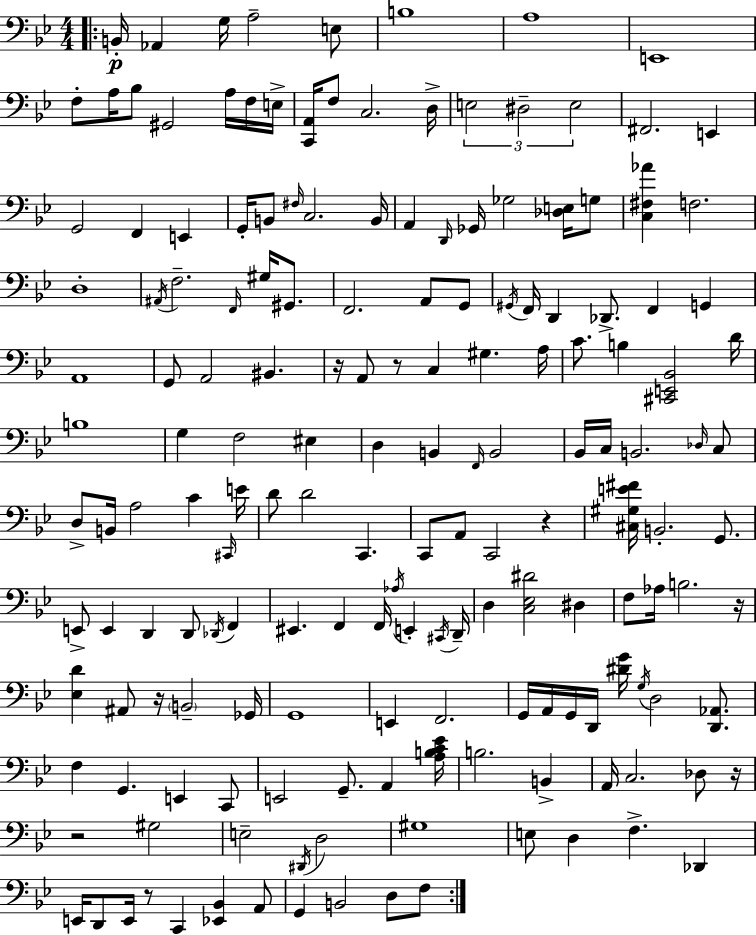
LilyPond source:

{
  \clef bass
  \numericTimeSignature
  \time 4/4
  \key bes \major
  \repeat volta 2 { \bar ".|:" b,16-.\p aes,4 g16 a2-- e8 | b1 | a1 | e,1 | \break f8-. a16 bes8 gis,2 a16 f16 e16-> | <c, a,>16 f8 c2. d16-> | \tuplet 3/2 { e2 dis2-- e2 } | fis,2. e,4 | \break g,2 f,4 e,4 | g,16-. b,8 \grace { fis16 } c2. b,16 | a,4 \grace { d,16 } ges,16 ges2 <des e>16 g8 | <c fis aes'>4 f2. | \break d1-. | \acciaccatura { ais,16 } f2.-- \grace { f,16 } gis16 gis,8. | f,2. a,8 g,8 | \acciaccatura { gis,16 } f,16 d,4 des,8.-> f,4 g,4 | \break a,1 | g,8 a,2 bis,4. | r16 a,8 r8 c4 gis4. a16 | c'8. b4 <cis, e, bes,>2 d'16 | \break b1 | g4 f2 eis4 | d4 b,4 \grace { f,16 } b,2 | bes,16 c16 b,2. \grace { des16 } c8 | \break d8-> b,16 a2 c'4 \grace { cis,16 } e'16 | d'8 d'2 c,4. | c,8 a,8 c,2 r4 | <cis gis e' fis'>16 b,2.-. g,8. | \break e,8-> e,4 d,4 d,8 \acciaccatura { des,16 } f,4 | eis,4. f,4 f,16 \acciaccatura { aes16 } e,4-. \acciaccatura { cis,16 } d,16-- | d4 <c ees dis'>2 dis4 | f8 aes16 b2. r16 | \break <ees d'>4 ais,8 r16 \parenthesize b,2-- ges,16 | g,1 | e,4 f,2. | g,16 a,16 g,16 d,16 <dis' g'>16 \acciaccatura { g16 } d2 <d, aes,>8. | \break f4 g,4. e,4 c,8 | e,2 g,8.-- a,4 <a b c' ees'>16 | b2. b,4-> | a,16 c2. des8 r16 | \break r2 gis2 | e2-- \acciaccatura { dis,16 } d2 | gis1 | e8 d4 f4.-> des,4 | \break e,16 d,8 e,16 r8 c,4 <ees, bes,>4 a,8 | g,4 b,2 d8 f8 | }
}